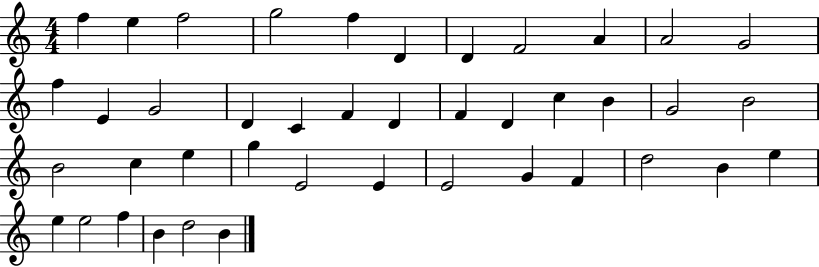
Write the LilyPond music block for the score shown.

{
  \clef treble
  \numericTimeSignature
  \time 4/4
  \key c \major
  f''4 e''4 f''2 | g''2 f''4 d'4 | d'4 f'2 a'4 | a'2 g'2 | \break f''4 e'4 g'2 | d'4 c'4 f'4 d'4 | f'4 d'4 c''4 b'4 | g'2 b'2 | \break b'2 c''4 e''4 | g''4 e'2 e'4 | e'2 g'4 f'4 | d''2 b'4 e''4 | \break e''4 e''2 f''4 | b'4 d''2 b'4 | \bar "|."
}